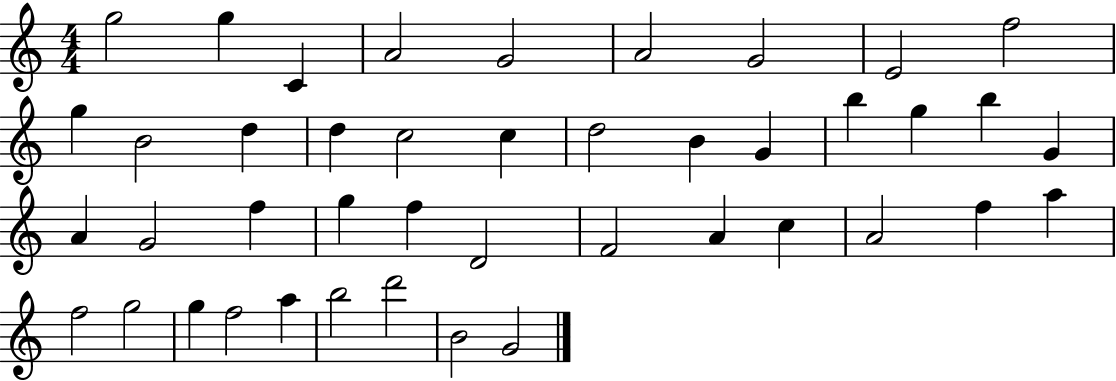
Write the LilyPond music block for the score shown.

{
  \clef treble
  \numericTimeSignature
  \time 4/4
  \key c \major
  g''2 g''4 c'4 | a'2 g'2 | a'2 g'2 | e'2 f''2 | \break g''4 b'2 d''4 | d''4 c''2 c''4 | d''2 b'4 g'4 | b''4 g''4 b''4 g'4 | \break a'4 g'2 f''4 | g''4 f''4 d'2 | f'2 a'4 c''4 | a'2 f''4 a''4 | \break f''2 g''2 | g''4 f''2 a''4 | b''2 d'''2 | b'2 g'2 | \break \bar "|."
}